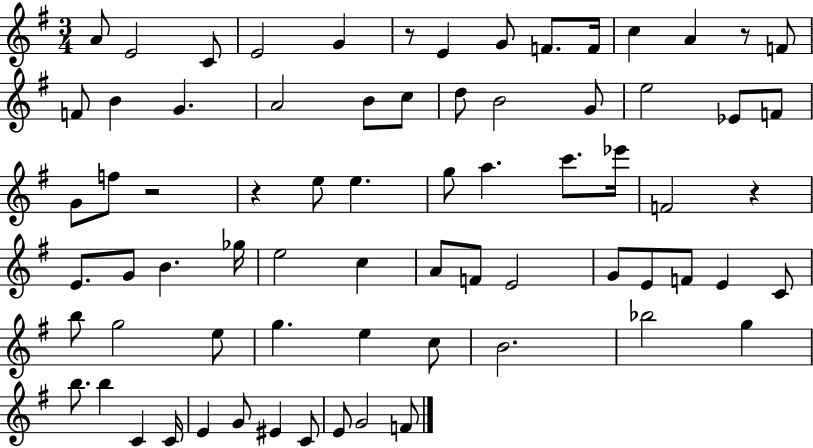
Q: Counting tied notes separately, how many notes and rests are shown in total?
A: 72